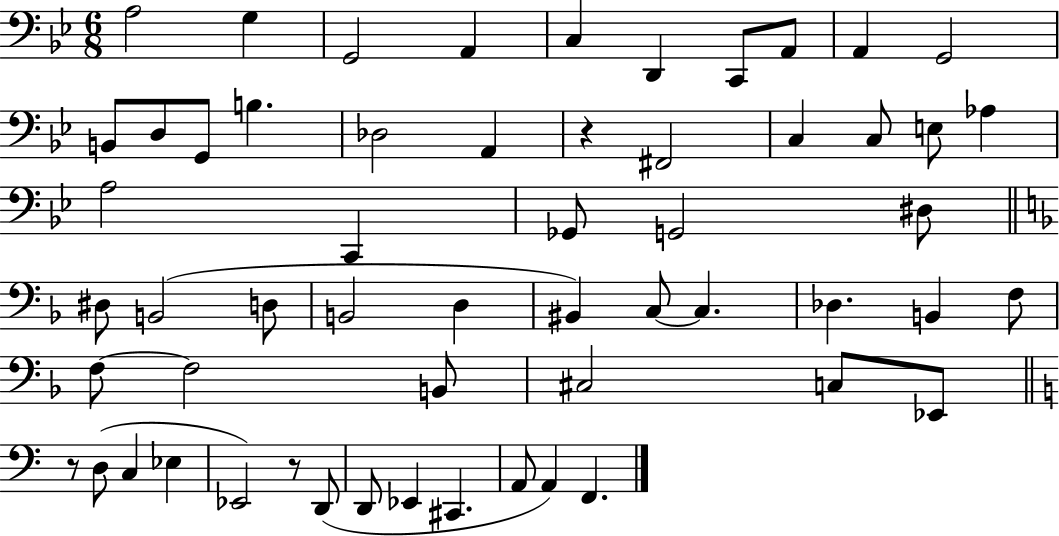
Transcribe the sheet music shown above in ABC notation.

X:1
T:
M:6/8
L:1/8
K:Bb clef=bass
A,4 G,2 | G,,4 A,,2 | C,2 D,,2 C,, A,, | A,,2 G,,4 |
=B,, D, G,, =B,3 | _D,4 A,,2 | z2 ^F,,4 | C,2 C, =E, _A,2 |
A,4 C,,2 | _G,, =G,,4 ^D, ||
K:F clef=bass
^D, (=B,,4 =D, | =B,,4 D,2 | ^B,,2) C,- C,3 | _D,3 =B,,2 F, |
F,- F,4 =B,, | ^C,4 =C, _E,, ||
K:C clef=bass
z (D, C,2 _E,2 | _E,,4) z (D,, | D,, _E,,2 ^C,,3 | A,, A,,2) F,,3 |]